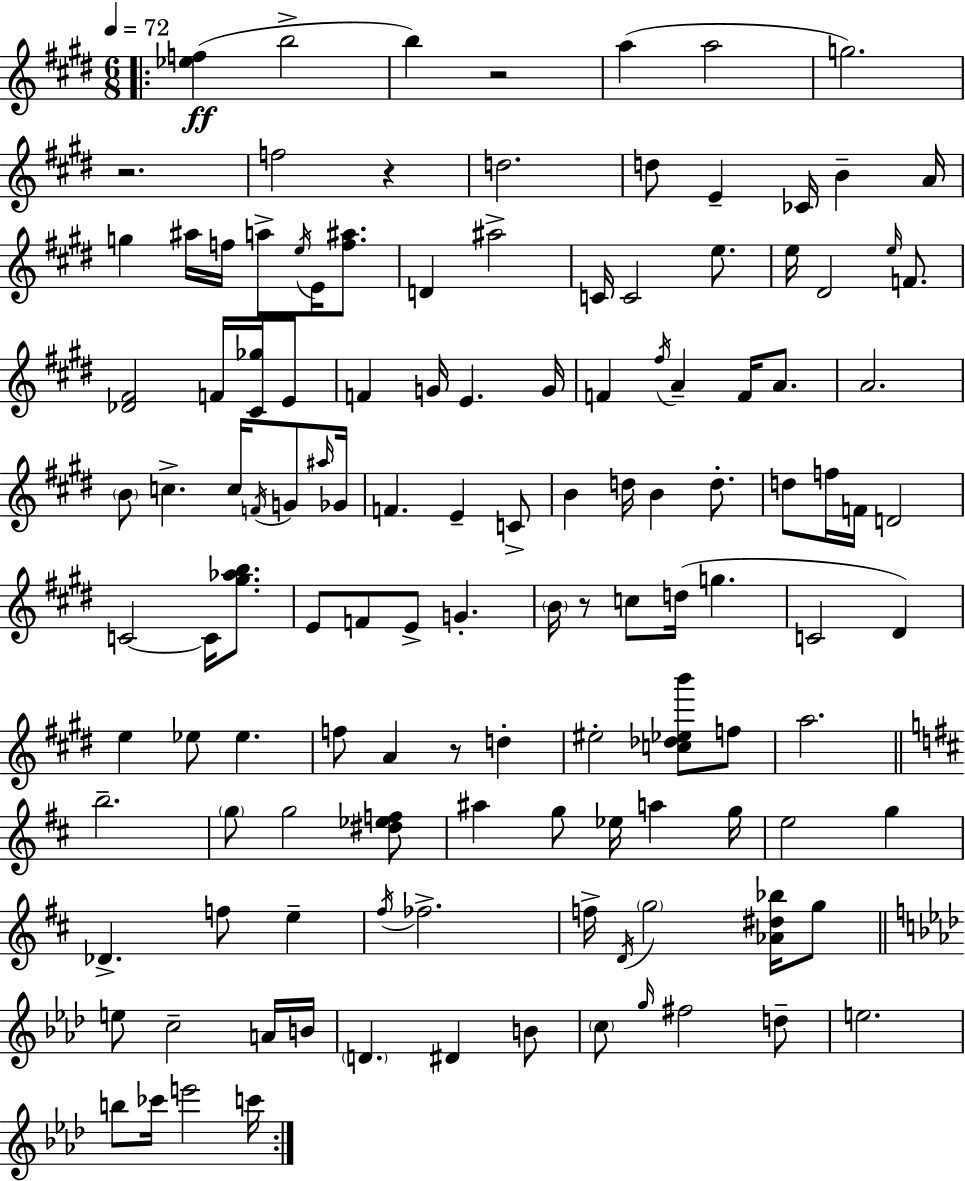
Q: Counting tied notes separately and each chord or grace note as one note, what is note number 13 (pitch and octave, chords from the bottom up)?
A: A4